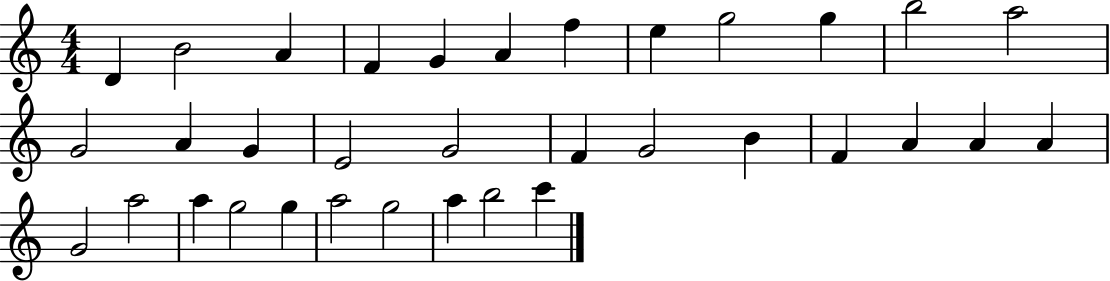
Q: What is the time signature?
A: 4/4